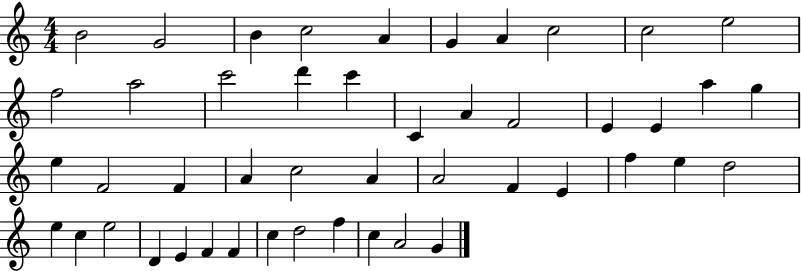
B4/h G4/h B4/q C5/h A4/q G4/q A4/q C5/h C5/h E5/h F5/h A5/h C6/h D6/q C6/q C4/q A4/q F4/h E4/q E4/q A5/q G5/q E5/q F4/h F4/q A4/q C5/h A4/q A4/h F4/q E4/q F5/q E5/q D5/h E5/q C5/q E5/h D4/q E4/q F4/q F4/q C5/q D5/h F5/q C5/q A4/h G4/q